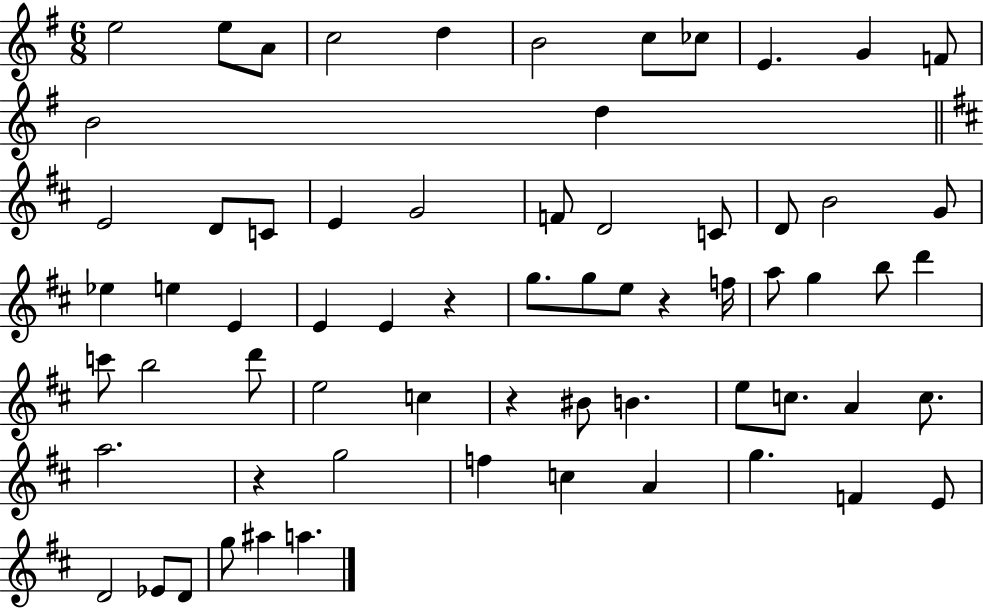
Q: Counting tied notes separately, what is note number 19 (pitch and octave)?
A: F4